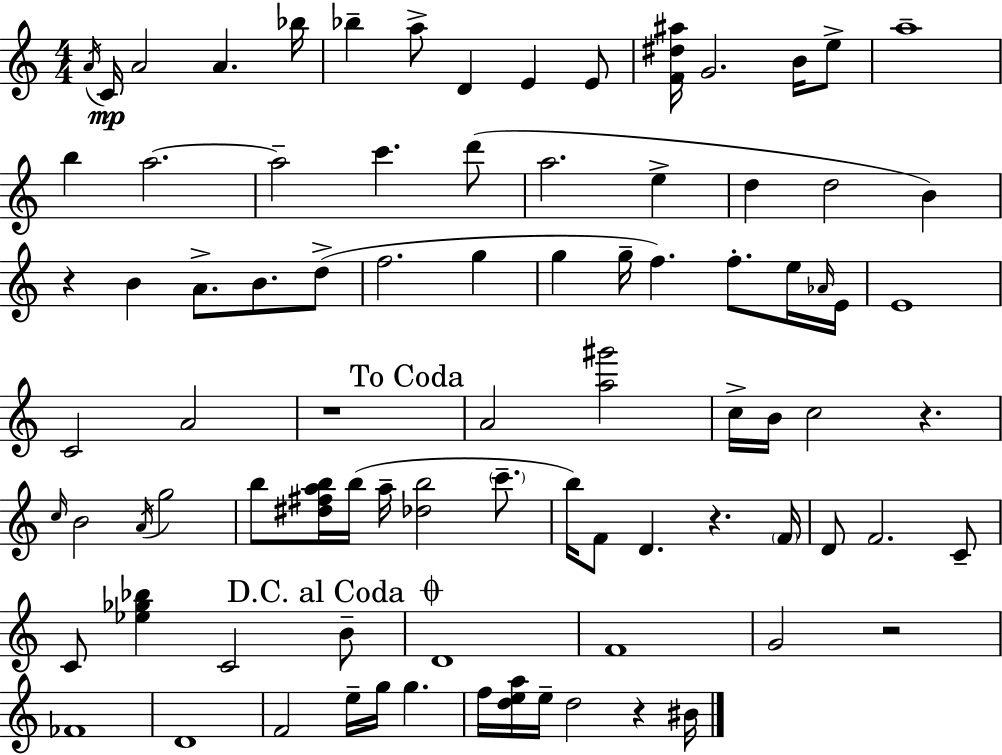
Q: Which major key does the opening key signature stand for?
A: C major